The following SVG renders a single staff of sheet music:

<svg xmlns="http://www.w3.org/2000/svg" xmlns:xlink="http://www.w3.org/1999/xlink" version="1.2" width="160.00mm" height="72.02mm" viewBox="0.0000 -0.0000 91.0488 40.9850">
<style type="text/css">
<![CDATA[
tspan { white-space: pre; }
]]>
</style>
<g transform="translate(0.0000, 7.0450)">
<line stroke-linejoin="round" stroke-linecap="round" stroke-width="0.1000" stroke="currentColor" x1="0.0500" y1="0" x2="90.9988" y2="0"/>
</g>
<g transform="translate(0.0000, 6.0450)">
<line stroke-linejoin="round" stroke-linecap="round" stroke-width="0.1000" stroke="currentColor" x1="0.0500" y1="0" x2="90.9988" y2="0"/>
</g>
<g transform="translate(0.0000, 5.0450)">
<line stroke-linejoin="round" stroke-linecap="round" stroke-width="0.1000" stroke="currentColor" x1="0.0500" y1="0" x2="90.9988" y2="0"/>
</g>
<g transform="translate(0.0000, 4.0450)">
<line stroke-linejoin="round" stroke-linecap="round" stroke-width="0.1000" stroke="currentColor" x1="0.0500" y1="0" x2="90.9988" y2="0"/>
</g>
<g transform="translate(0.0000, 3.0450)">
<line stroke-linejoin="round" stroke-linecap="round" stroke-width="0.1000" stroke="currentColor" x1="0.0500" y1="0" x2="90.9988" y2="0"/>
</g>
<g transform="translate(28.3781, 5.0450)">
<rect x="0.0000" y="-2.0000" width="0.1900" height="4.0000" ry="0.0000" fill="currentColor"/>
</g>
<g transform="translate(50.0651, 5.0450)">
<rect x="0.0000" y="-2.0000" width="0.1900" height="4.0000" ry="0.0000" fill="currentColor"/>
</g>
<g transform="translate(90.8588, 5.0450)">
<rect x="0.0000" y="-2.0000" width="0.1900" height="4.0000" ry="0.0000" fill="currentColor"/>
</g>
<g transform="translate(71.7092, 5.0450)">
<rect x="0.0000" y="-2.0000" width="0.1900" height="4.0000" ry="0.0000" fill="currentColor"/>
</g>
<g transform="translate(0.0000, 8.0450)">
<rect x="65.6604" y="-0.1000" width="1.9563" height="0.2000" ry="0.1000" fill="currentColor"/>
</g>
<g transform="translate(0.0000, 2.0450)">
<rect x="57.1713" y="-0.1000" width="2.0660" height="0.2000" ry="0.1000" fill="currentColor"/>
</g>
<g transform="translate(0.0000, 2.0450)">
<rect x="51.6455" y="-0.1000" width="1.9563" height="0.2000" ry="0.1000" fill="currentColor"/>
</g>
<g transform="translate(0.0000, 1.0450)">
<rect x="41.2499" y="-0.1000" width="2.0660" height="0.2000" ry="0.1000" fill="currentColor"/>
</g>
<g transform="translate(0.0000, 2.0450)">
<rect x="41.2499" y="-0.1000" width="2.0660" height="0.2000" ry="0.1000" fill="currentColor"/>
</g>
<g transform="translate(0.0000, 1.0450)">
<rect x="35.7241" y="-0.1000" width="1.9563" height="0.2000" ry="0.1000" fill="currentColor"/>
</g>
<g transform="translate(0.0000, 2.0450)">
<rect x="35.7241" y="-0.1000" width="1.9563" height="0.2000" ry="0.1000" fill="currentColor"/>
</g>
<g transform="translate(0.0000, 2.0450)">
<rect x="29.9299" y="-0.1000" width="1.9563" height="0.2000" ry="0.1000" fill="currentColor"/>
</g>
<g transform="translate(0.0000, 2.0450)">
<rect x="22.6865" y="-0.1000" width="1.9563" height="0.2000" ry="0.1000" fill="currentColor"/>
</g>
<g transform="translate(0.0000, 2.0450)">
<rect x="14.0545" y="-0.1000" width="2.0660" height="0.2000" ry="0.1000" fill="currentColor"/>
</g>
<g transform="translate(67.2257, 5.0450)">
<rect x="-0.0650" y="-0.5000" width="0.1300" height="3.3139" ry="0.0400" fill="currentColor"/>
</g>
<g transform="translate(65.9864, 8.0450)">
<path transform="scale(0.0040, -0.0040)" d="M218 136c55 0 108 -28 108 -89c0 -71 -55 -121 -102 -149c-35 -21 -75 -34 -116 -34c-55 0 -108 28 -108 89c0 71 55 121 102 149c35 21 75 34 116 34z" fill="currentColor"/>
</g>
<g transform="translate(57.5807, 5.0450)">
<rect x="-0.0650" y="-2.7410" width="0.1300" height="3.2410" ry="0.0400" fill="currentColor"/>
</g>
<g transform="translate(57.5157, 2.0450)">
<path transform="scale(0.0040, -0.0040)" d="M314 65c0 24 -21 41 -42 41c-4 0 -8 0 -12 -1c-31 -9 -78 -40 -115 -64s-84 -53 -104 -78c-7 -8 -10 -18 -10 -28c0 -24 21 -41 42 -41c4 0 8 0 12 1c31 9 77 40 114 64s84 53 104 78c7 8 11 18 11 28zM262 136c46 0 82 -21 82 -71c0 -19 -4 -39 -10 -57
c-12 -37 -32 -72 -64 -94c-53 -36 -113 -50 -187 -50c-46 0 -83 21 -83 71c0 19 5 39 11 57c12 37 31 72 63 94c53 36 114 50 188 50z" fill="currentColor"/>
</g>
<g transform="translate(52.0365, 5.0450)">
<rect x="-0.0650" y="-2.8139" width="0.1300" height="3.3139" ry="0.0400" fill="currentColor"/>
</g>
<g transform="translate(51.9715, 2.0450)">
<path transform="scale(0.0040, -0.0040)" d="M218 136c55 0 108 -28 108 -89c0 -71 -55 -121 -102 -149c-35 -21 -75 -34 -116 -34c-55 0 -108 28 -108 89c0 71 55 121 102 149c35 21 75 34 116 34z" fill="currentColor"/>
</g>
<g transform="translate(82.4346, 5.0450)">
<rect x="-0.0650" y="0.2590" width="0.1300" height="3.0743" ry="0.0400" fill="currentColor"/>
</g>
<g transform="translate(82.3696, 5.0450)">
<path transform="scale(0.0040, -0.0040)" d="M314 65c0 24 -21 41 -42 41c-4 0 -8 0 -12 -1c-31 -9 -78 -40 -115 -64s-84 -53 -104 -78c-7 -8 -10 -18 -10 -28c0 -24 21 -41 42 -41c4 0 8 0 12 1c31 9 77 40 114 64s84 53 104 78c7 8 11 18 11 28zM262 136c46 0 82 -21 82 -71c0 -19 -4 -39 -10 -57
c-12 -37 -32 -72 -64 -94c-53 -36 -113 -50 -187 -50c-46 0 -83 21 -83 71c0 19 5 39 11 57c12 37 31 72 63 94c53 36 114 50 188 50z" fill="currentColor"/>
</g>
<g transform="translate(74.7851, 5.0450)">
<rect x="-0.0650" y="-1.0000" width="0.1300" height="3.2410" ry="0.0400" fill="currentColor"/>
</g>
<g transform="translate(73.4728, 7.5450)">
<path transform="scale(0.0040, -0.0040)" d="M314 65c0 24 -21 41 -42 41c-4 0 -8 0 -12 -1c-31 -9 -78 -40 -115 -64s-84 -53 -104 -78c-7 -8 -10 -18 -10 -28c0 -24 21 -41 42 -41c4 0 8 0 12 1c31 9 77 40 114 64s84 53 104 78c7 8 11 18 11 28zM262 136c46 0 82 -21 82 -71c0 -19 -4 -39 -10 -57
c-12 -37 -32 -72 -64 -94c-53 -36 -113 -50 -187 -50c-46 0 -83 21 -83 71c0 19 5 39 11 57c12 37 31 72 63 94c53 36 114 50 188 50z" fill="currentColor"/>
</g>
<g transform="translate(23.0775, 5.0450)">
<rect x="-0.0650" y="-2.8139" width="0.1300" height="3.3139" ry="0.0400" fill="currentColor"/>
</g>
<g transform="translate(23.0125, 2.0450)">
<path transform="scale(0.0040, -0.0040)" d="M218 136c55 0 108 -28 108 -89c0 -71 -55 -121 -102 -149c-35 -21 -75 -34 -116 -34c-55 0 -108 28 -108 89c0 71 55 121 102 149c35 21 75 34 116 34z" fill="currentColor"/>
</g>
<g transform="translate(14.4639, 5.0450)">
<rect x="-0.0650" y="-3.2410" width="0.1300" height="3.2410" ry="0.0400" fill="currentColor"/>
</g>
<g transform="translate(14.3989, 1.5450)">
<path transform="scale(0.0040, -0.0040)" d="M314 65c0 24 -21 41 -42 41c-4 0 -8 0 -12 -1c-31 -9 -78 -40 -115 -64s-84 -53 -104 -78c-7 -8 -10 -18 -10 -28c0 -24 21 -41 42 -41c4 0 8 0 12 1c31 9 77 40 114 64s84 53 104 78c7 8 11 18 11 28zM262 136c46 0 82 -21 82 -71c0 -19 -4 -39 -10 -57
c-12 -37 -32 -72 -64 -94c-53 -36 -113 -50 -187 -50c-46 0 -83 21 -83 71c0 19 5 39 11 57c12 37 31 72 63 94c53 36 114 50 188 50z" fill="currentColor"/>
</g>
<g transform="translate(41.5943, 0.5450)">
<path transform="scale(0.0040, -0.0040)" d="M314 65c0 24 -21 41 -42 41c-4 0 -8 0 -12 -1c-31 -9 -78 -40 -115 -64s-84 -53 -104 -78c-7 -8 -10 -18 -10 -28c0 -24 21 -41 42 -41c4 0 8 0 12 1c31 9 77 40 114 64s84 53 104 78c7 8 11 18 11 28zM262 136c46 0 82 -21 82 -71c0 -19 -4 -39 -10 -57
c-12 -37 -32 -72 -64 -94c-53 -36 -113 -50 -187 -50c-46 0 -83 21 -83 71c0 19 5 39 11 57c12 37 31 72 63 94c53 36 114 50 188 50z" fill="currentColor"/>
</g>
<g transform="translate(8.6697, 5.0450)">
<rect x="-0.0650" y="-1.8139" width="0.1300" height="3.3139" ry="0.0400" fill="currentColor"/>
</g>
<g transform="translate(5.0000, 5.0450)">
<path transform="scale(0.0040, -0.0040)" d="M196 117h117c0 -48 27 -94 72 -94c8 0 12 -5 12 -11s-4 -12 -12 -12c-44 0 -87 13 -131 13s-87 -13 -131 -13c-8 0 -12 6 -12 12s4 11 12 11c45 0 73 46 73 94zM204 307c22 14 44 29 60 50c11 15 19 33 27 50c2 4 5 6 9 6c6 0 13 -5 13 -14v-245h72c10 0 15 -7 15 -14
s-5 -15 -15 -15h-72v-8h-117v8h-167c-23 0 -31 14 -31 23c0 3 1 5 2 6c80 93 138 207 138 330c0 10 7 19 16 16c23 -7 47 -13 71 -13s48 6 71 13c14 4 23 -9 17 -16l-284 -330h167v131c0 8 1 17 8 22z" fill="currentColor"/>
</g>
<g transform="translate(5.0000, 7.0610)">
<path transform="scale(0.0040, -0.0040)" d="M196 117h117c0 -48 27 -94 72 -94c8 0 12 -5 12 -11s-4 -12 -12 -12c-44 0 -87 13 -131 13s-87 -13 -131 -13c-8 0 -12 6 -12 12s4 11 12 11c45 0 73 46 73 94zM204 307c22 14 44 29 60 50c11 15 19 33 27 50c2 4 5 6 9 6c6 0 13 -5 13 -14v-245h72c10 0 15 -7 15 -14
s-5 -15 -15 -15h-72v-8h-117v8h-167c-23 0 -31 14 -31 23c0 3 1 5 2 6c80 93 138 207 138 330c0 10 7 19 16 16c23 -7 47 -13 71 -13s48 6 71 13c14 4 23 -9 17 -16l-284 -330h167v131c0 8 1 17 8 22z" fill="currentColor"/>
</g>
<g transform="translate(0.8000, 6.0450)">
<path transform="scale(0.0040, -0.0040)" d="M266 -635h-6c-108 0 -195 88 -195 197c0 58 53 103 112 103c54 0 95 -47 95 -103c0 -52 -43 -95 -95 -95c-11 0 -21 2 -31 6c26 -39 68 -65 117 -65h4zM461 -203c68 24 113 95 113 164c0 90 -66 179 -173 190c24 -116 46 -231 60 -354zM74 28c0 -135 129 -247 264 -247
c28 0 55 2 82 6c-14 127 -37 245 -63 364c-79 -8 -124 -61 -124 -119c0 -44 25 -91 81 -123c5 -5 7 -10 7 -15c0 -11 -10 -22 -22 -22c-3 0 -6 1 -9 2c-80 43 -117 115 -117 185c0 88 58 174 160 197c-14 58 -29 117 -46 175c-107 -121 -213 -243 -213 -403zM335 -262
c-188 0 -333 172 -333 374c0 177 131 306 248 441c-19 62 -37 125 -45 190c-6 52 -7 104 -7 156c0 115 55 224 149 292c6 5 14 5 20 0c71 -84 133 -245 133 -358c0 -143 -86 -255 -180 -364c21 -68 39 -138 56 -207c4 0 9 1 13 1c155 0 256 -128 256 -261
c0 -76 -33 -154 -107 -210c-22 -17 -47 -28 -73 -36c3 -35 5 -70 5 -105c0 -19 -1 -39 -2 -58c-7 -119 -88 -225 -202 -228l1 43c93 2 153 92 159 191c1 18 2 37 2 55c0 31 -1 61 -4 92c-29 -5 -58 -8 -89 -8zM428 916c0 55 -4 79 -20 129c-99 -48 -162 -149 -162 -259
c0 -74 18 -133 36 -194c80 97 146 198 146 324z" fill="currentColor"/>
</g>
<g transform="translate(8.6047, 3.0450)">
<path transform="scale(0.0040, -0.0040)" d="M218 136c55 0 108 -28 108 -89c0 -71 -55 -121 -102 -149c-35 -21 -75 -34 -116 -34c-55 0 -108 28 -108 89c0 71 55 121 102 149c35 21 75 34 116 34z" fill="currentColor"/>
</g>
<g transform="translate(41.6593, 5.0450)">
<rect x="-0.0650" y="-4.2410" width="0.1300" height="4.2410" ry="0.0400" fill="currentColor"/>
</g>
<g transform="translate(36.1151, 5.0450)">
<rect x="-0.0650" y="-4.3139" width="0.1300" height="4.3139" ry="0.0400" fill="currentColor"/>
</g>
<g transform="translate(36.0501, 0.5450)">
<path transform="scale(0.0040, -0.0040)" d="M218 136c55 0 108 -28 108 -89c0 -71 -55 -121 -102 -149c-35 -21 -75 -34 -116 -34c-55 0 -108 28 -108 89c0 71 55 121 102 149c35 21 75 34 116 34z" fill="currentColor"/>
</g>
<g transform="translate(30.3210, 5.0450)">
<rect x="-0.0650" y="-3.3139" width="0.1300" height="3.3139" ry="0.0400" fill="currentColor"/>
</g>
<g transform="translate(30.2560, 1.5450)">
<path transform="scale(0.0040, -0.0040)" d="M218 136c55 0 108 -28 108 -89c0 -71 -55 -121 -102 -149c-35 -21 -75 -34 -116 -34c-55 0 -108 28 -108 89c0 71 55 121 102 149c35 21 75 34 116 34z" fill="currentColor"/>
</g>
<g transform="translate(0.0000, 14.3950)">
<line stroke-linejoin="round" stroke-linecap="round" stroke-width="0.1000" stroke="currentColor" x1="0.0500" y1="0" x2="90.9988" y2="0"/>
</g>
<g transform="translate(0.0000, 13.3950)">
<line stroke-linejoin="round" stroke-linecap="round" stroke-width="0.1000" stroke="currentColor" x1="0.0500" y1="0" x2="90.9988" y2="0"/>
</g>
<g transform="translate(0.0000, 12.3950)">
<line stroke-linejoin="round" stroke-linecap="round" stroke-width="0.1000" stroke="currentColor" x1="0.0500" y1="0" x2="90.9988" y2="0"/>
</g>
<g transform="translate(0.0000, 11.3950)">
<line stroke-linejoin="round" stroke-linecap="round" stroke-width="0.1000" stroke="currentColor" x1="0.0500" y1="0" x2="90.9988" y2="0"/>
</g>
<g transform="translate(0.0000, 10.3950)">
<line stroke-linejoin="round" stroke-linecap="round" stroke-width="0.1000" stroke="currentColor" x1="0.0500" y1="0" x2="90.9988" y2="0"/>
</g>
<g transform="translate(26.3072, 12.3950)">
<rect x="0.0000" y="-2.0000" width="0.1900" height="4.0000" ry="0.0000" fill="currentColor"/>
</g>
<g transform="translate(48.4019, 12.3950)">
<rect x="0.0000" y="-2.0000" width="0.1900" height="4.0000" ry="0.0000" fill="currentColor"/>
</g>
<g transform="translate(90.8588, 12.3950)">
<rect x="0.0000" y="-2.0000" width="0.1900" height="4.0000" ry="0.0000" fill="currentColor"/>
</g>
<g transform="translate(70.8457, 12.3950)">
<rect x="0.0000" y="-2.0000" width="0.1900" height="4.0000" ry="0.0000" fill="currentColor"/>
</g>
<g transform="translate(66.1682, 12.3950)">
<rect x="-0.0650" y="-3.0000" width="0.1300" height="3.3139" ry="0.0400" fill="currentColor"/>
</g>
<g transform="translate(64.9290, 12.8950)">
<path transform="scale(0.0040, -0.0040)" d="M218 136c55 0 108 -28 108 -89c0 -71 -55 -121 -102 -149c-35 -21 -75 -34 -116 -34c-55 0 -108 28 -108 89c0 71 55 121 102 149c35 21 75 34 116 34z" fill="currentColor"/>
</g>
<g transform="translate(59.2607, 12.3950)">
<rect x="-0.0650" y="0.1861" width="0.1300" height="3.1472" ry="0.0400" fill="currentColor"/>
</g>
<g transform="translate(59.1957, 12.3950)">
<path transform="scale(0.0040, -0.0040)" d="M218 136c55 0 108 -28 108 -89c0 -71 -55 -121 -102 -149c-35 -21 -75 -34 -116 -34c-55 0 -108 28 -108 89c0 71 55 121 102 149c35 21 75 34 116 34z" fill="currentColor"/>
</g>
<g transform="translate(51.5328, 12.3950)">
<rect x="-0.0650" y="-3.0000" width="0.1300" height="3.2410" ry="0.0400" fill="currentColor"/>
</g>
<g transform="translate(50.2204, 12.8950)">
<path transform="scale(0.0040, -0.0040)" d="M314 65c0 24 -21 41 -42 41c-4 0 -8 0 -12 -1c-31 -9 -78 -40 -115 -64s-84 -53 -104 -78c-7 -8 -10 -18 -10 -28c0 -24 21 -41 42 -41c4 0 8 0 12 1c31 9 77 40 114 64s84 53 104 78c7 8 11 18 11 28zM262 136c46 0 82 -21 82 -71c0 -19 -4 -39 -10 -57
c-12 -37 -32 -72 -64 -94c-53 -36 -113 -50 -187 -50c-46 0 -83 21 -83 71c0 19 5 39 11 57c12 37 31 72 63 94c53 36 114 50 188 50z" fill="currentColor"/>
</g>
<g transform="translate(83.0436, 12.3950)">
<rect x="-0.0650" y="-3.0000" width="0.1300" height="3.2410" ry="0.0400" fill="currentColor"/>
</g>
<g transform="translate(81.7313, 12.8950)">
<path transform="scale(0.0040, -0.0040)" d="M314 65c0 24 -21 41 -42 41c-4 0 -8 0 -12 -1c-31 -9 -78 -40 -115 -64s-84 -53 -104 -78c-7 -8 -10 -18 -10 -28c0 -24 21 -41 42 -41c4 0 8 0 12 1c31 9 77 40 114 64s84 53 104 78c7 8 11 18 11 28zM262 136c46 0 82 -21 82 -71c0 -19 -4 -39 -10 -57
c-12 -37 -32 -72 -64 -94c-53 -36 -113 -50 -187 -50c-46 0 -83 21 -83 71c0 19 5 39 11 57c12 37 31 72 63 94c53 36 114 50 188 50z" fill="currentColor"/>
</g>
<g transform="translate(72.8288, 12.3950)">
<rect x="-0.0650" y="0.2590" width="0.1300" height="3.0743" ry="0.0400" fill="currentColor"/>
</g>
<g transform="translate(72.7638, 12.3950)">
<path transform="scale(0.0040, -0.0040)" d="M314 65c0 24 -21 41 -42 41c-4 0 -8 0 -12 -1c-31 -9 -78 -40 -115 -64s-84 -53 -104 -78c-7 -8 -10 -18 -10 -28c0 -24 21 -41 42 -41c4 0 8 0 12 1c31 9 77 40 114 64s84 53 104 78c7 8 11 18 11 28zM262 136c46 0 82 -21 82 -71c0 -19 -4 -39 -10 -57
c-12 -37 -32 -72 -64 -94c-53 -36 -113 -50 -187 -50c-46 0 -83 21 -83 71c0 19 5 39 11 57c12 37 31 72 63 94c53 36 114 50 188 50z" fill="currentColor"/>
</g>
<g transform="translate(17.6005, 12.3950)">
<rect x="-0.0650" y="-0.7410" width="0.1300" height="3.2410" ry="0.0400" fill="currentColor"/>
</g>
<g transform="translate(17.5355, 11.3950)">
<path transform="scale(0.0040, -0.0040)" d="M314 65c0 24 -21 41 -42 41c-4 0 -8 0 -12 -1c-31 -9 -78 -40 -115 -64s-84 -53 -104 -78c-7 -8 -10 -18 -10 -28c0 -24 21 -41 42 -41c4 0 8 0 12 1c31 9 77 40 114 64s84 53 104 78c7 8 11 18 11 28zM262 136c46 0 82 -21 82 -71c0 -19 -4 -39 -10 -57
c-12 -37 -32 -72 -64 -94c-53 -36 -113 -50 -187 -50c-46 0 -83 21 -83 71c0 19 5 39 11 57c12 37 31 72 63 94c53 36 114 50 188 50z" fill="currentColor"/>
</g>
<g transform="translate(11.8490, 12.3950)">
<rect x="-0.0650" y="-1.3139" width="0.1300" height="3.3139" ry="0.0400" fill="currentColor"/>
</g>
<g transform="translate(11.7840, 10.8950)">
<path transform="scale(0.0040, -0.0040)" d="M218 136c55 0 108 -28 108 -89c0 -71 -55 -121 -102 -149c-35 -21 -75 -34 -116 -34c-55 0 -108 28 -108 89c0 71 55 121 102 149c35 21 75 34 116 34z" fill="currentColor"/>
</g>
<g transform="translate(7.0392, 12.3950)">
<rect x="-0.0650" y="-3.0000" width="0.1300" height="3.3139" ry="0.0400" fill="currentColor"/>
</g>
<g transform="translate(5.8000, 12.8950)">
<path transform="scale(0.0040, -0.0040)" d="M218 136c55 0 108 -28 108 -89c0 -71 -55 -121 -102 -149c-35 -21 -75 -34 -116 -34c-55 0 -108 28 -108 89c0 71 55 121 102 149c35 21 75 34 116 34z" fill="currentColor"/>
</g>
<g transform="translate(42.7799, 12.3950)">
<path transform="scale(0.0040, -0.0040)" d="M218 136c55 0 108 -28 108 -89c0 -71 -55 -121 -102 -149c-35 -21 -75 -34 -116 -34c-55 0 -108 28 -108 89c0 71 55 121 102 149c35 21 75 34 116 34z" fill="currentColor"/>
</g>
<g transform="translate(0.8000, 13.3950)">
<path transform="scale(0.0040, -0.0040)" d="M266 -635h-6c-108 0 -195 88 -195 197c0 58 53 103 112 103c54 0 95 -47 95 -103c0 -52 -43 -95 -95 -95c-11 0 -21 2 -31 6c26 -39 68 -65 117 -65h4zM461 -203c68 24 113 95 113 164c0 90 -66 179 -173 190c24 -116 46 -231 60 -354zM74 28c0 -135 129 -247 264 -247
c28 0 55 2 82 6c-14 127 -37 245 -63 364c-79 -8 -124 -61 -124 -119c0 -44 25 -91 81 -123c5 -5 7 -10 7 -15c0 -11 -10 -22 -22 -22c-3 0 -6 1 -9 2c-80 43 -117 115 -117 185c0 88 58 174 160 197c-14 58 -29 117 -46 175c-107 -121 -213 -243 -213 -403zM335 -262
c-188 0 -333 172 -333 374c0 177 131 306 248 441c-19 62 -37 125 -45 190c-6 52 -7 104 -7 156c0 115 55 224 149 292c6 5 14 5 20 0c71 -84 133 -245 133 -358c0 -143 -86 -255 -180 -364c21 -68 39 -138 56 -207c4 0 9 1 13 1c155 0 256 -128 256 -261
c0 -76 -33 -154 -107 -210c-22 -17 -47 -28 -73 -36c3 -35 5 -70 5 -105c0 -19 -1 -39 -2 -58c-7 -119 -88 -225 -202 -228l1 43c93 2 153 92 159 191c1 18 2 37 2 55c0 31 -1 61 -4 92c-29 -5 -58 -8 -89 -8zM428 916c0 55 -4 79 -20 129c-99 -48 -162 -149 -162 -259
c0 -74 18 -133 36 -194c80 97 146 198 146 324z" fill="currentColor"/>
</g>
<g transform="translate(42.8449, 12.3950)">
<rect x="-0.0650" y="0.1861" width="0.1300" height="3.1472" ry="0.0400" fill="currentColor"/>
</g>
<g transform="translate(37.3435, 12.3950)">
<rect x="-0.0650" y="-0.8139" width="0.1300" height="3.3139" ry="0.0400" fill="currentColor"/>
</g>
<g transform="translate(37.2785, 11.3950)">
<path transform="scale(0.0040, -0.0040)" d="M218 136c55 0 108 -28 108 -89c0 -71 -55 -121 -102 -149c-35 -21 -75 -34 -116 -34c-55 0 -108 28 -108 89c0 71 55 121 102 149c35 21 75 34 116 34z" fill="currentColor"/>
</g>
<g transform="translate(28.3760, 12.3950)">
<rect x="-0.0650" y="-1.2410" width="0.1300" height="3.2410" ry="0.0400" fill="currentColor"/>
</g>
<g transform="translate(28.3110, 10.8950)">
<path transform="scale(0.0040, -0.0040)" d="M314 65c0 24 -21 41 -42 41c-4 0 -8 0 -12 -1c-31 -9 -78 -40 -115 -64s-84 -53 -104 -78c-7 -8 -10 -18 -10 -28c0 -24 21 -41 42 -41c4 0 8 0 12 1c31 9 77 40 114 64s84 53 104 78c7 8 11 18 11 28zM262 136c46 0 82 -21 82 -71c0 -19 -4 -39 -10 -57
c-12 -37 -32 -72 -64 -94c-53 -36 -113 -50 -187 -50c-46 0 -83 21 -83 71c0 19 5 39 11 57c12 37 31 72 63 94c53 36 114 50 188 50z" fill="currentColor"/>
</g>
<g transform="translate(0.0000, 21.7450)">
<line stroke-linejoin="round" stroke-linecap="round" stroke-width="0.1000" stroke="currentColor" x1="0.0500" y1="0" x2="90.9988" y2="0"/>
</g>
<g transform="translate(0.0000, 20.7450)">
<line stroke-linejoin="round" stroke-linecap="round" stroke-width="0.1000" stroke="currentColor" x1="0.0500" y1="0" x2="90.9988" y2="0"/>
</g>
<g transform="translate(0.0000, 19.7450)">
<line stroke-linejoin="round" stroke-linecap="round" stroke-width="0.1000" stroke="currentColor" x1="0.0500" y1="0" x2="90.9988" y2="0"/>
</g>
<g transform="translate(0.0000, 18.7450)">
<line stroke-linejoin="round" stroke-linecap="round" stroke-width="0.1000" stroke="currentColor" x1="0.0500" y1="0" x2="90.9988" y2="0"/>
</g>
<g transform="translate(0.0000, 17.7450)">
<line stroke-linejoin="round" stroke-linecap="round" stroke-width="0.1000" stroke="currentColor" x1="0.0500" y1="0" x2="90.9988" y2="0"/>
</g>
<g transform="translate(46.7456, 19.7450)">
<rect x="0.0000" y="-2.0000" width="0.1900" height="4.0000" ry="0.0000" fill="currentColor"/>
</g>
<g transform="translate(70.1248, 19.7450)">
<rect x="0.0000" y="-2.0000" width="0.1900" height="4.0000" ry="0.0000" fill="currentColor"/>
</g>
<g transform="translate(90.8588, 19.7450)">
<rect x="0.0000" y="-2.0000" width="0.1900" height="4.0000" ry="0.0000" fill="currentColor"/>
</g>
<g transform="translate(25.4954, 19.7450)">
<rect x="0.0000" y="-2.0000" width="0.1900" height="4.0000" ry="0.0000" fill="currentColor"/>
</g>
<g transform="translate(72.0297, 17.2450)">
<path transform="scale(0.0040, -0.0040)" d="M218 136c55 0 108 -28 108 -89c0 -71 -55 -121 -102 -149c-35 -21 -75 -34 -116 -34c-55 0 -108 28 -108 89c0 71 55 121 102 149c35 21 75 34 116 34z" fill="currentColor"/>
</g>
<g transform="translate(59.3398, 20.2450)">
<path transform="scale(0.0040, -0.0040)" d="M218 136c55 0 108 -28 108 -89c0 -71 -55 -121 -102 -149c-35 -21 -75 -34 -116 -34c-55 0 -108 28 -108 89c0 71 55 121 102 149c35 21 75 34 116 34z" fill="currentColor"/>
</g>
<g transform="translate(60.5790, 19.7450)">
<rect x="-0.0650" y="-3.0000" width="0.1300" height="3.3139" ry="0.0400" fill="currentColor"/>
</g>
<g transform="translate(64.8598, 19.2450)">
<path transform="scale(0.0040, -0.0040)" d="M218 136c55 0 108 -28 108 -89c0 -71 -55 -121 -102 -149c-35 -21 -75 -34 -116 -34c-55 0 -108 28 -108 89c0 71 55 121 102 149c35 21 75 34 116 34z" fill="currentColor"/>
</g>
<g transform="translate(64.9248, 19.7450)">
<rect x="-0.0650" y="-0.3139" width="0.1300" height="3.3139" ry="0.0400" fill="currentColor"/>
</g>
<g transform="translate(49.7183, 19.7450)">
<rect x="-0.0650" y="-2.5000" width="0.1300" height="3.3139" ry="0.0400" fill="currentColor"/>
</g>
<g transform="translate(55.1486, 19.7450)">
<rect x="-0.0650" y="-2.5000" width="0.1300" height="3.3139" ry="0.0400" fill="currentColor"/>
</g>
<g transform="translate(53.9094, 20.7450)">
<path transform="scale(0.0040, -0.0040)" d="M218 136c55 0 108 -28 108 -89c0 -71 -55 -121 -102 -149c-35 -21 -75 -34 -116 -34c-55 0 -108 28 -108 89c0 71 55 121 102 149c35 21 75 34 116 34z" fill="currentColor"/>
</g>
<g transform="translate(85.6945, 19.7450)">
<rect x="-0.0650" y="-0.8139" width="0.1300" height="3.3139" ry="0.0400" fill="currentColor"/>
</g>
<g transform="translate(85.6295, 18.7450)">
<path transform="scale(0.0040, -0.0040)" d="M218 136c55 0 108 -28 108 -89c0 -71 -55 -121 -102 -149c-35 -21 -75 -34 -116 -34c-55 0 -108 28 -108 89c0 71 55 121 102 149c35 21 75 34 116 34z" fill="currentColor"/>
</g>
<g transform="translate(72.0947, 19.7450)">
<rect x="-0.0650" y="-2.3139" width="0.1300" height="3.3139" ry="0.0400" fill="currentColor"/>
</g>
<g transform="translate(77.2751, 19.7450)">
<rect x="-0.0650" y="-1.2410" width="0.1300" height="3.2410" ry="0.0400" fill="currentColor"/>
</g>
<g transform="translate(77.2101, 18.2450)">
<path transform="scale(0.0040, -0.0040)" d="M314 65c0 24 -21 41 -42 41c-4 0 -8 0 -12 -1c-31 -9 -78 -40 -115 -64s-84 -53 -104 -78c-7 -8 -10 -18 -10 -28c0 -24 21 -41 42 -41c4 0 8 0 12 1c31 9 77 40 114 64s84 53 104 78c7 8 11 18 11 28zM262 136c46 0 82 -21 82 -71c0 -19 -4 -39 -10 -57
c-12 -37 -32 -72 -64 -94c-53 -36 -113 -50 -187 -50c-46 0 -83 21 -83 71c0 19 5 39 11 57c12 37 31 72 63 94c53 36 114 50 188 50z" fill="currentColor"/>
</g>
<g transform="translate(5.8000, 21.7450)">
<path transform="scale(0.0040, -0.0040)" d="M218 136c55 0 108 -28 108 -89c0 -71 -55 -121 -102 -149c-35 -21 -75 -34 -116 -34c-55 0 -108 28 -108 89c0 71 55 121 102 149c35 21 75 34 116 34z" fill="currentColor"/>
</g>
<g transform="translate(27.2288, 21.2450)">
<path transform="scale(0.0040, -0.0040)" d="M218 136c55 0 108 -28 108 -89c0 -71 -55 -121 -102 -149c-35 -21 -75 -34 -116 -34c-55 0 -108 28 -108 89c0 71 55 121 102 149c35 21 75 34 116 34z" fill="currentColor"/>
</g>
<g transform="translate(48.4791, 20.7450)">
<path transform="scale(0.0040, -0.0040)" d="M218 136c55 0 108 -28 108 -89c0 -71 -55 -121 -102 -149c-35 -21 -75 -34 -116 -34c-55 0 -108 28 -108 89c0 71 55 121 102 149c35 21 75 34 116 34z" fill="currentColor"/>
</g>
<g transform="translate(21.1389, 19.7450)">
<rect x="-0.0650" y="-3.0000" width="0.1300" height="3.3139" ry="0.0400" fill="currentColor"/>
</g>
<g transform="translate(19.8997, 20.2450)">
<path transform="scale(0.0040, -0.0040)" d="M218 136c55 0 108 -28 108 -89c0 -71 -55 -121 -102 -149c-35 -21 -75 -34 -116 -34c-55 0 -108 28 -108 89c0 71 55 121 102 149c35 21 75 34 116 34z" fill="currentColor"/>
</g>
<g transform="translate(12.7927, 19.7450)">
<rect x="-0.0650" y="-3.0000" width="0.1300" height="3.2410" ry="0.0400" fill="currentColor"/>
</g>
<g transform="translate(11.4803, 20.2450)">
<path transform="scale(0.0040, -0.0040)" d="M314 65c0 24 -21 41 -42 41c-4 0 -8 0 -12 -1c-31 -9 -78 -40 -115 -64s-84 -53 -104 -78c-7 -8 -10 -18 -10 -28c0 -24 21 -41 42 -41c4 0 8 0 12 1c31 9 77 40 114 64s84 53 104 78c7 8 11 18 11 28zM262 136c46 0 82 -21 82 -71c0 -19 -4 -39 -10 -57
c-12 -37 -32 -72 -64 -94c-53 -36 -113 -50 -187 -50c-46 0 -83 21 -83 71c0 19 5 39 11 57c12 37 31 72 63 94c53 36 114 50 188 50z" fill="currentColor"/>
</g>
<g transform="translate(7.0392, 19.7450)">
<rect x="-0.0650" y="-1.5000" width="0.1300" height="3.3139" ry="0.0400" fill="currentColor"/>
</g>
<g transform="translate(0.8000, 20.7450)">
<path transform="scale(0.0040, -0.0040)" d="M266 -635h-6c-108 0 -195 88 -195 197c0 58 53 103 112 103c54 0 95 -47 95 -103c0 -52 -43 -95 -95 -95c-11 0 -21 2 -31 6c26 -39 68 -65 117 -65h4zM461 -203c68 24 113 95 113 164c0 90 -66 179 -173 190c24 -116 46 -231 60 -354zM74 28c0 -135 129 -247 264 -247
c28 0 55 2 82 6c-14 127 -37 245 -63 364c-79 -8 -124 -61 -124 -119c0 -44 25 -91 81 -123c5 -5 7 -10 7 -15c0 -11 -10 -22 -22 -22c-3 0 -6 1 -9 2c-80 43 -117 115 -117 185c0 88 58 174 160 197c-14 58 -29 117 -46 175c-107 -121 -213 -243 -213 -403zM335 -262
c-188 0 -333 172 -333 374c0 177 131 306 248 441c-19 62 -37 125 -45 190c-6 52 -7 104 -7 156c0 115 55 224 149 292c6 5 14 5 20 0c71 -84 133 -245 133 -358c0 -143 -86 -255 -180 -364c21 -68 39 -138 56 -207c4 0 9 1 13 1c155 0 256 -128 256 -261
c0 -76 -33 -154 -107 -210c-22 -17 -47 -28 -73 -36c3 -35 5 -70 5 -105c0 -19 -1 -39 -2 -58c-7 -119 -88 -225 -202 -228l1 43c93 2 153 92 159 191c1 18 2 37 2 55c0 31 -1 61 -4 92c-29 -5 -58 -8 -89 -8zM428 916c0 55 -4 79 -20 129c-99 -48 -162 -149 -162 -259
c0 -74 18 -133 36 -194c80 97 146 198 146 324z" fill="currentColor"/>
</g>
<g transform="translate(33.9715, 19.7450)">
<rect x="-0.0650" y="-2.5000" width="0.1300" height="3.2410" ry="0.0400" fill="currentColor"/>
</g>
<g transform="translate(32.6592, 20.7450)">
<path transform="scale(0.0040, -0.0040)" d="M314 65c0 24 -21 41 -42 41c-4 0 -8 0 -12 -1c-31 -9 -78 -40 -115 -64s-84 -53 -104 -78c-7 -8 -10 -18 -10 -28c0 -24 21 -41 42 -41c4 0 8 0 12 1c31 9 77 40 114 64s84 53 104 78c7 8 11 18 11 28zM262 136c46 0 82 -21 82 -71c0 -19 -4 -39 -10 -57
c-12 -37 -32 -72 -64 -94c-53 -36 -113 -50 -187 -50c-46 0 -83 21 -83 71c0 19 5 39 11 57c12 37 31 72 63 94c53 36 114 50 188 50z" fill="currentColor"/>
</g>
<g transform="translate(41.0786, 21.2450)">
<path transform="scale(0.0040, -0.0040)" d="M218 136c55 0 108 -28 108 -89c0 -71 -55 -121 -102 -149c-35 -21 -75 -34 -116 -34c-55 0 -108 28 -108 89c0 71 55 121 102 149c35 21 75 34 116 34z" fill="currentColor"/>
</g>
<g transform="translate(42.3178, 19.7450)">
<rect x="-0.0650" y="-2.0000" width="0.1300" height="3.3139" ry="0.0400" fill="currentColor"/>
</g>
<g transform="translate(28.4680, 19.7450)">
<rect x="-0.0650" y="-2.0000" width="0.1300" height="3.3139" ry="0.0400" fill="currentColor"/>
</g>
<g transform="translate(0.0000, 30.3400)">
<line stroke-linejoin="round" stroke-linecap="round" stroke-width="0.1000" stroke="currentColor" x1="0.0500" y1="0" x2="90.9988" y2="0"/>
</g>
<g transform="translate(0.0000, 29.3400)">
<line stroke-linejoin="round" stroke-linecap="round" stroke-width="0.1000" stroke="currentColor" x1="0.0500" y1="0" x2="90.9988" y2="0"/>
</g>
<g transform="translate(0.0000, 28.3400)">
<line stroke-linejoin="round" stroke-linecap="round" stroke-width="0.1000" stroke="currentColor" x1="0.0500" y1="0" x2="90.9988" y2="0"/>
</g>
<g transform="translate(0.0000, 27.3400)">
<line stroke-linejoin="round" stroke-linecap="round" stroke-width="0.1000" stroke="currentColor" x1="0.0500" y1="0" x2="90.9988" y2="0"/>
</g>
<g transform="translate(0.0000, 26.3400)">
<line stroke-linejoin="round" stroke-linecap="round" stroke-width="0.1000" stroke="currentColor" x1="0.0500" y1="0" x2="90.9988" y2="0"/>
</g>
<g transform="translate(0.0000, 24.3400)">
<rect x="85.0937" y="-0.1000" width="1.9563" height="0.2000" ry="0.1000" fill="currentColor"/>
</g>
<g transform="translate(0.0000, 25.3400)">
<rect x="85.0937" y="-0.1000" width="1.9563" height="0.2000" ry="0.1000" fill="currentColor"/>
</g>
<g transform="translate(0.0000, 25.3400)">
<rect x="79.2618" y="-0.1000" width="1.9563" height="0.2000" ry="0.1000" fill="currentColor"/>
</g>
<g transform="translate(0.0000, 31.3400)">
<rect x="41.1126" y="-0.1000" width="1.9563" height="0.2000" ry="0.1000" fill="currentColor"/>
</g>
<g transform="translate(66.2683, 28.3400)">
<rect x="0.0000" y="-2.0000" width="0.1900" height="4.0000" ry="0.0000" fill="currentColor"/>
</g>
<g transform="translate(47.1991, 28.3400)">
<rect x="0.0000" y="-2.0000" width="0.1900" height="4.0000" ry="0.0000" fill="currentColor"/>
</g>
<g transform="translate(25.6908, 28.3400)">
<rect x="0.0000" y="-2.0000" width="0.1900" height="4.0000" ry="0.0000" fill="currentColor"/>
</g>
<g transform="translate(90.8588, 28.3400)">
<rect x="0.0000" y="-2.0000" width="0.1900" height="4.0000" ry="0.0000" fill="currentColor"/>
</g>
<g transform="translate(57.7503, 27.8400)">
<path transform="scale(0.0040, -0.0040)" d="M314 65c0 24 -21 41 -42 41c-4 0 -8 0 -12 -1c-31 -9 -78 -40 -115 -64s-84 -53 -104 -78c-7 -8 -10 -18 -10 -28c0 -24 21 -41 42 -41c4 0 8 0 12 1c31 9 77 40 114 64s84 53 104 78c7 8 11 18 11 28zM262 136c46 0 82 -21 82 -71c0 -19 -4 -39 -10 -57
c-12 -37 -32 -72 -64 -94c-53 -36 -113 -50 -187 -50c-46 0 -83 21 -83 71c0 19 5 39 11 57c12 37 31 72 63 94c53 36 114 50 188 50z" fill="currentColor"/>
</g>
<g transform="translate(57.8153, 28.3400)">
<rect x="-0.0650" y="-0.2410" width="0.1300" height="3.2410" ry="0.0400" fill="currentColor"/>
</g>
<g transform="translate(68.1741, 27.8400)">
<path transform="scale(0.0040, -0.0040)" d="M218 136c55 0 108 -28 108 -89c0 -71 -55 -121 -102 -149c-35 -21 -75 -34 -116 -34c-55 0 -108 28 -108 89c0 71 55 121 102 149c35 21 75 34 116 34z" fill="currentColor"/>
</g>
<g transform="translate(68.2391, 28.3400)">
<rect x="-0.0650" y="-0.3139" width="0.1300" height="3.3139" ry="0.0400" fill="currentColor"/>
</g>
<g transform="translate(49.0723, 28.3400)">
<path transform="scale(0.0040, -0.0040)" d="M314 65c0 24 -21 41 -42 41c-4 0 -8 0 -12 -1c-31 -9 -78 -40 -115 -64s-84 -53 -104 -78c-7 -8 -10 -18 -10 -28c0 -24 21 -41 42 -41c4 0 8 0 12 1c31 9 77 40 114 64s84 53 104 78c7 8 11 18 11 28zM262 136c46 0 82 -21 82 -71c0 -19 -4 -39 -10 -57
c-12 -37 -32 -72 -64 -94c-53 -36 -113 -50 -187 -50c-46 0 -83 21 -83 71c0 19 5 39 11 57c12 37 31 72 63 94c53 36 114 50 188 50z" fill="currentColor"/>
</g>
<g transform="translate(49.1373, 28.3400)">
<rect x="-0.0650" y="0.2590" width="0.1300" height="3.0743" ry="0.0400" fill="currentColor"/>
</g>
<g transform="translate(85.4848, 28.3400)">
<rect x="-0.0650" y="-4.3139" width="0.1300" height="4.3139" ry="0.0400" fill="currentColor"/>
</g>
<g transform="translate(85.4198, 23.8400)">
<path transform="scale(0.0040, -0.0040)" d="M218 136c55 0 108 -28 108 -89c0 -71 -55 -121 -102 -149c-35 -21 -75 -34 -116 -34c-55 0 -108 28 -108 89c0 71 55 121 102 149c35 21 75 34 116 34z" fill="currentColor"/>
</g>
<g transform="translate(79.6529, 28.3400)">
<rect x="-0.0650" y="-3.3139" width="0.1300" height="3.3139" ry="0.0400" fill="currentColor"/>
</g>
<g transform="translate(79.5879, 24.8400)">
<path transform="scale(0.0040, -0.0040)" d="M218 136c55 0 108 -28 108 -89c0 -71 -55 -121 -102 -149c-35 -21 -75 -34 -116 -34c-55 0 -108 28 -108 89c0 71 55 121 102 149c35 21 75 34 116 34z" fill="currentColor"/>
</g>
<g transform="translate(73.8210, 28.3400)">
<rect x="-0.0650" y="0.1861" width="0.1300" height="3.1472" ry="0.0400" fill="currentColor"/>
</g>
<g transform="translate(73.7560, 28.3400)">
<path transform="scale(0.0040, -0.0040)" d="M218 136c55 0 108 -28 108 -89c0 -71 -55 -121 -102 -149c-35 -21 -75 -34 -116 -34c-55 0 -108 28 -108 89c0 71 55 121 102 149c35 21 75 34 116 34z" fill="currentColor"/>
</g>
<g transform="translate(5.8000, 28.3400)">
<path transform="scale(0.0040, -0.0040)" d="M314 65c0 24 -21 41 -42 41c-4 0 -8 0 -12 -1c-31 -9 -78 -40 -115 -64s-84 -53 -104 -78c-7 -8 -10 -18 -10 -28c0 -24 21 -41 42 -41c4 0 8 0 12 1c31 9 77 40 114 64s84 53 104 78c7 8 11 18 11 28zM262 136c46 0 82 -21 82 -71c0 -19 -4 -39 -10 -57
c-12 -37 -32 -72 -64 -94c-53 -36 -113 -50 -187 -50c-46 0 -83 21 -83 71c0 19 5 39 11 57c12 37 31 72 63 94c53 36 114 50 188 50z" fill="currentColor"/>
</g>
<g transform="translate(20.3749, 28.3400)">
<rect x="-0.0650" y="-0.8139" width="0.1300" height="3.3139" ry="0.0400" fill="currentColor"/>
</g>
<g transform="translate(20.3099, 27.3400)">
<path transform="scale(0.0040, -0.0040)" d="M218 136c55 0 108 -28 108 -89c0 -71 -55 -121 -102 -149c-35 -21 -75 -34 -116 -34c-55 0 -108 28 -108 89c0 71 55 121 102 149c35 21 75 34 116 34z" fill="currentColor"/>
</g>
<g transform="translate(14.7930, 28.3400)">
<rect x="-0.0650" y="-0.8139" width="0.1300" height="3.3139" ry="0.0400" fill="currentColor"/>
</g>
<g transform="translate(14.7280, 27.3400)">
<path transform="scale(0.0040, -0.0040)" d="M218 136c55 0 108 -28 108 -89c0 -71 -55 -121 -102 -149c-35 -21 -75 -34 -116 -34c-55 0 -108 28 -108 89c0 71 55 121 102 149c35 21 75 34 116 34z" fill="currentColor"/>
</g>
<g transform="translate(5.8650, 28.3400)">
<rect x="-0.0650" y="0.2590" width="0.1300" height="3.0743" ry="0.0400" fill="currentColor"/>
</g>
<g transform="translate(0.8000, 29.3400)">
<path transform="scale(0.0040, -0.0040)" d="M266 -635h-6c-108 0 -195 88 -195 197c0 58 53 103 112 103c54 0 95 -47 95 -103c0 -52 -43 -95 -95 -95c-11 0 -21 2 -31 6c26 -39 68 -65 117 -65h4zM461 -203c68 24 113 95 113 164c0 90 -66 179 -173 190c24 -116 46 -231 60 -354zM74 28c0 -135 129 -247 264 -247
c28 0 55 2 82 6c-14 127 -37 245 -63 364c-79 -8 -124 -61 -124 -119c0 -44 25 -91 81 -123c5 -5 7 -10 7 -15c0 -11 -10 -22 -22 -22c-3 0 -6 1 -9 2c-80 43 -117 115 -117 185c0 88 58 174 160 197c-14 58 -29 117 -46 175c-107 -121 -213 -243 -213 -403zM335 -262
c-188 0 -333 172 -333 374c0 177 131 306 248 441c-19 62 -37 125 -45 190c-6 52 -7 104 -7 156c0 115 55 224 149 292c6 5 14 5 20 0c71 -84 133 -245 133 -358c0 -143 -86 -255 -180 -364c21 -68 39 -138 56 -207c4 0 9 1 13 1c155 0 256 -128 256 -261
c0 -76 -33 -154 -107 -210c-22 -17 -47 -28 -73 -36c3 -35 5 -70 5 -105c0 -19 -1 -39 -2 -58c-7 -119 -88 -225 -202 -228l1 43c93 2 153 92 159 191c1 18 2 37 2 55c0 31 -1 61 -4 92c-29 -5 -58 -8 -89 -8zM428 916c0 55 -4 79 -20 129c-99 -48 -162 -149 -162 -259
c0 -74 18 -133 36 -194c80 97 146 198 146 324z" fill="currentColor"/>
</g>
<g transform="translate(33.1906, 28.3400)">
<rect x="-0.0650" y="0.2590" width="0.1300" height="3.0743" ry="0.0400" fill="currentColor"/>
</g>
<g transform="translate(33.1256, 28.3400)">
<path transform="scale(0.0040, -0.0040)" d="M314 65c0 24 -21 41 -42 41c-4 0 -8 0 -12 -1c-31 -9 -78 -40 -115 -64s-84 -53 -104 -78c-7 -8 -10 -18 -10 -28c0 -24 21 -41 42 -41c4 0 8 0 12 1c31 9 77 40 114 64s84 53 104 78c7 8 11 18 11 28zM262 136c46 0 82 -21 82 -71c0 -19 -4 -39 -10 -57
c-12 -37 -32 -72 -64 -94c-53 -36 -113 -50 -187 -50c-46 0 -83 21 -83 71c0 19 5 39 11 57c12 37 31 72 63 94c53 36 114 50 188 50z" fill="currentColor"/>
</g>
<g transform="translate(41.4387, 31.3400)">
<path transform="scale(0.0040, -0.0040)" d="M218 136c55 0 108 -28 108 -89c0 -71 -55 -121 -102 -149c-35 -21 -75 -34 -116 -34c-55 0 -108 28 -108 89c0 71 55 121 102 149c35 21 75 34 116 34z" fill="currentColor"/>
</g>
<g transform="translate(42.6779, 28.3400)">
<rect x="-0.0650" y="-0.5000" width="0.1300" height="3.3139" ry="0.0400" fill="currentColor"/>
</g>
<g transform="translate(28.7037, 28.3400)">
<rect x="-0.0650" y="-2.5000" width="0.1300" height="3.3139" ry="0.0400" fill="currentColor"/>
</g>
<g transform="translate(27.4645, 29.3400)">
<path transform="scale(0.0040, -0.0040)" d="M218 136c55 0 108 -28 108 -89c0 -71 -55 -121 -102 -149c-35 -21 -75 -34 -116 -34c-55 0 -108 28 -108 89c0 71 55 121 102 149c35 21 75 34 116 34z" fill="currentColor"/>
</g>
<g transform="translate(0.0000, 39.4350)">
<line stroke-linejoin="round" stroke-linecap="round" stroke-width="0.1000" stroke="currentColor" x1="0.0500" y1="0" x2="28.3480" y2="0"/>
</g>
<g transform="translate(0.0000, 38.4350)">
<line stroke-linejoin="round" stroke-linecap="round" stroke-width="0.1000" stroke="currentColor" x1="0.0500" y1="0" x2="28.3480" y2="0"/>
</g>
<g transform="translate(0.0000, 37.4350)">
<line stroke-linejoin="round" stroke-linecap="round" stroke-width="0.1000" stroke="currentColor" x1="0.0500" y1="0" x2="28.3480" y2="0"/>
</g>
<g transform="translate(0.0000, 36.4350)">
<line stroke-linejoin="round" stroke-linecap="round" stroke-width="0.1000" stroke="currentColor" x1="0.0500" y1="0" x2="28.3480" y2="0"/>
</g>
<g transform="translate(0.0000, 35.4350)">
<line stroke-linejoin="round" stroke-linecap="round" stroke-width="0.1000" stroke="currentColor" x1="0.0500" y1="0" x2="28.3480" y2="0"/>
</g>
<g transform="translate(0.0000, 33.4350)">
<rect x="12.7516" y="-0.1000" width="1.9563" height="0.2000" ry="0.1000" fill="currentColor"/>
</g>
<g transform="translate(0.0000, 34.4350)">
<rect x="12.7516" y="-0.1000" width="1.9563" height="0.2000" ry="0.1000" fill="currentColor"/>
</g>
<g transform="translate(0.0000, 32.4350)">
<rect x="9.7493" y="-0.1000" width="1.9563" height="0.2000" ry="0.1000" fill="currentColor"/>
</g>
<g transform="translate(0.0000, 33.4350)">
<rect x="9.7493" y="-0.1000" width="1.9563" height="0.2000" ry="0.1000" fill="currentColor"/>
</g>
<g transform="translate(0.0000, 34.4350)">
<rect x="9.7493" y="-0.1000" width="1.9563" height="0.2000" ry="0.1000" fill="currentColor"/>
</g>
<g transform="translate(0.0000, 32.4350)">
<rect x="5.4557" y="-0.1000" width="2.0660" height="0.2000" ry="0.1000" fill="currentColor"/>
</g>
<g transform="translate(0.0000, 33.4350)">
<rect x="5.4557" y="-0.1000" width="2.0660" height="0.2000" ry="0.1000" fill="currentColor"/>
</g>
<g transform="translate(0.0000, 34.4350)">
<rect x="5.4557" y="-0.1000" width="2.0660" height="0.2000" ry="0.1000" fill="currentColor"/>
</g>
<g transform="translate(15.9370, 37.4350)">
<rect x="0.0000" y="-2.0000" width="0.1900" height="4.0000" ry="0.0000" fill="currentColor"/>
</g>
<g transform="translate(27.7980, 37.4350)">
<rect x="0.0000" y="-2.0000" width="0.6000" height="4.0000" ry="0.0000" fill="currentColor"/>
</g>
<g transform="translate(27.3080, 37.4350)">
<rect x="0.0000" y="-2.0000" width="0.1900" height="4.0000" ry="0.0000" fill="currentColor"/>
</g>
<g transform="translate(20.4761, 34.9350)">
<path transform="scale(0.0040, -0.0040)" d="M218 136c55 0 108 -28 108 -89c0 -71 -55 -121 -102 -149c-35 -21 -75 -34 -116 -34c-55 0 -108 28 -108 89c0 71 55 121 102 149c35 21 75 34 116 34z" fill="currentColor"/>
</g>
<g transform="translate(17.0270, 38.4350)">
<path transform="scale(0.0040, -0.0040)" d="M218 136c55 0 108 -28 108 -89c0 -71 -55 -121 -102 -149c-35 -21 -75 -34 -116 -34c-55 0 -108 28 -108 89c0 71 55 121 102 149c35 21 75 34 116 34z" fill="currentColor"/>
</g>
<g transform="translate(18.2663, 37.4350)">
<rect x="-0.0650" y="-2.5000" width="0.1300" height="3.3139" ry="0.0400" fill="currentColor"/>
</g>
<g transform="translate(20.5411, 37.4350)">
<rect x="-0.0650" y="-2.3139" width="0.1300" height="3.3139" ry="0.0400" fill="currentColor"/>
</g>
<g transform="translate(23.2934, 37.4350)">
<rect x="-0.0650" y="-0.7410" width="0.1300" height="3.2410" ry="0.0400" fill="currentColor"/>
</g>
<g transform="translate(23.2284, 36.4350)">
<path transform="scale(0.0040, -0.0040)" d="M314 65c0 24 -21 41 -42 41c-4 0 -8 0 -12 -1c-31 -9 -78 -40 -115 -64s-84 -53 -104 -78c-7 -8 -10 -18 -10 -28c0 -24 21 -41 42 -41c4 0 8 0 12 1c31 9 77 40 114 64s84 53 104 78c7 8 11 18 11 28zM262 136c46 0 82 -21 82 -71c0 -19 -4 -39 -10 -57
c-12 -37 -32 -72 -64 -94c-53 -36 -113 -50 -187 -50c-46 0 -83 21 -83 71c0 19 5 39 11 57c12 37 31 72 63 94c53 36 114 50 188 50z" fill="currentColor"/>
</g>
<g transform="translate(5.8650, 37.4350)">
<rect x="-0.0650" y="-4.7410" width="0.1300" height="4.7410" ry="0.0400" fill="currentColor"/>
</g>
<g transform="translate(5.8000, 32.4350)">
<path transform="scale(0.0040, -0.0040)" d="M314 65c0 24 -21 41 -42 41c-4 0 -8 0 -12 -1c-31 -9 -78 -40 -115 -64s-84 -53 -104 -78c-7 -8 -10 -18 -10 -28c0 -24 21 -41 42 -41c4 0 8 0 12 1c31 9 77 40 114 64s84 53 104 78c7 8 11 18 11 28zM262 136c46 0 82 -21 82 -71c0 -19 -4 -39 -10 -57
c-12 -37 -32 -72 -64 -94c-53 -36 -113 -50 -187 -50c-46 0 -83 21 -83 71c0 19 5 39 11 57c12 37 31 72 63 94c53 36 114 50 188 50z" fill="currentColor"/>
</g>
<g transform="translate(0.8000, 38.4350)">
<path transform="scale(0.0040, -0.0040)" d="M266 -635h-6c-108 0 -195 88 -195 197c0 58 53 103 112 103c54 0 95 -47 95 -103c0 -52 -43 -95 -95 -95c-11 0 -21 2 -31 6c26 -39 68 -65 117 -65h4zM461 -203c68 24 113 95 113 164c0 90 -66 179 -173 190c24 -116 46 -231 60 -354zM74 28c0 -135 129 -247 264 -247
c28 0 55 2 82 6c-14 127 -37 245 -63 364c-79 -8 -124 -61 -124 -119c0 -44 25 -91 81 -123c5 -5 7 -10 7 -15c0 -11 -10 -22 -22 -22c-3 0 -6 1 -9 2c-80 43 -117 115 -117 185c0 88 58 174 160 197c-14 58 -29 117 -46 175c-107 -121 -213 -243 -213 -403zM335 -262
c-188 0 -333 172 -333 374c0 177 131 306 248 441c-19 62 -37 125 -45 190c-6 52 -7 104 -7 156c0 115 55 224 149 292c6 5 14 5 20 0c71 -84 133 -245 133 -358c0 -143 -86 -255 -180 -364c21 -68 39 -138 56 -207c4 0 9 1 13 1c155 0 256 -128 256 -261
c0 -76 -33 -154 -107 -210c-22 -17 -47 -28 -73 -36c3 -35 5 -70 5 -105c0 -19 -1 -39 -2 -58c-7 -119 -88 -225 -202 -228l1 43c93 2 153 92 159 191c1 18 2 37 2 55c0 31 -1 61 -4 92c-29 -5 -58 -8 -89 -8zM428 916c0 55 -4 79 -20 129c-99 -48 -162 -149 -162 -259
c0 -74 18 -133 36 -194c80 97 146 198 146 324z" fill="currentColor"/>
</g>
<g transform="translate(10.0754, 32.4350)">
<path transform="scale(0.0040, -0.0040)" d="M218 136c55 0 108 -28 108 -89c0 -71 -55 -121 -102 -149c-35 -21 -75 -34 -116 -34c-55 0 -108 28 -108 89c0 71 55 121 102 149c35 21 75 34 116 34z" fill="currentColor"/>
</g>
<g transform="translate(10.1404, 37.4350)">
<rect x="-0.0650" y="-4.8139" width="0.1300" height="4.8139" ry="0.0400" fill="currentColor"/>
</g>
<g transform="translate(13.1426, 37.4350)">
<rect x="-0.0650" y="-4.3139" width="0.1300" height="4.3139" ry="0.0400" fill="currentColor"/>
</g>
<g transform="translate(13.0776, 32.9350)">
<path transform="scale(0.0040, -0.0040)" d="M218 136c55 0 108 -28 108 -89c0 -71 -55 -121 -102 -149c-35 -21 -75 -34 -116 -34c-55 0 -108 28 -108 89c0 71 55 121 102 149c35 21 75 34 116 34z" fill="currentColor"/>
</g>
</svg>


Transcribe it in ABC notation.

X:1
T:
M:4/4
L:1/8
K:C
f2 b4 a2 | b2 d'2 d'4 | a2 a4 C2 | D4 B4 |
A2 e2 d4 | e4 d2 B2 | A4 B2 A2 | B4 A4 |
E2 A4 A2 | F2 G4 F2 | G2 G2 A2 c2 | g2 e4 d2 |
B4 d2 d2 | G2 B4 C2 | B4 c4 | c2 B2 b2 d'2 |
e'4 e'2 d'2 | G2 g2 d4 |]